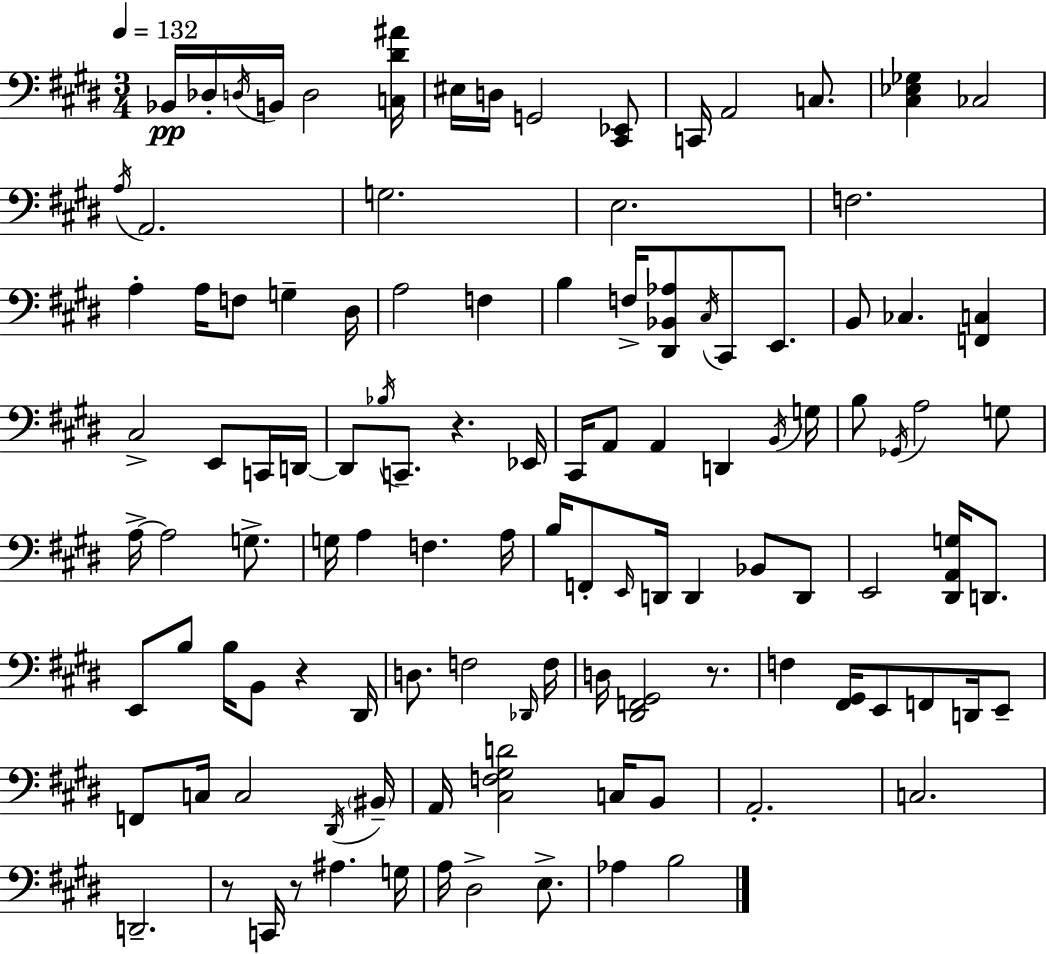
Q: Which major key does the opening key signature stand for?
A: E major